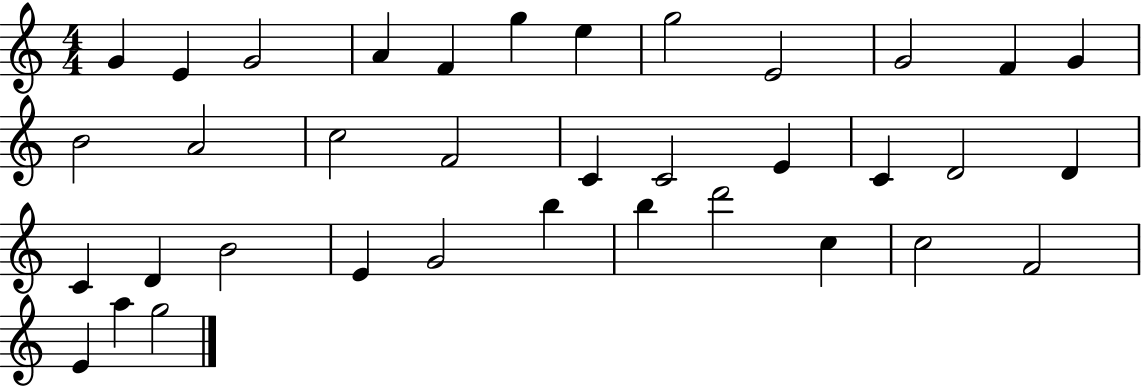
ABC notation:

X:1
T:
M:4/4
L:1/8
K:C
G2 E2 G4 | A2 F2 g2 e2 | g4 E4 | G4 F2 G2 |
B4 A4 | c4 F4 | C2 C4 E2 | C2 D4 D2 |
C2 D2 B4 | E2 G4 b2 | b2 d'4 c2 | c4 F4 |
E2 a2 g4 |]